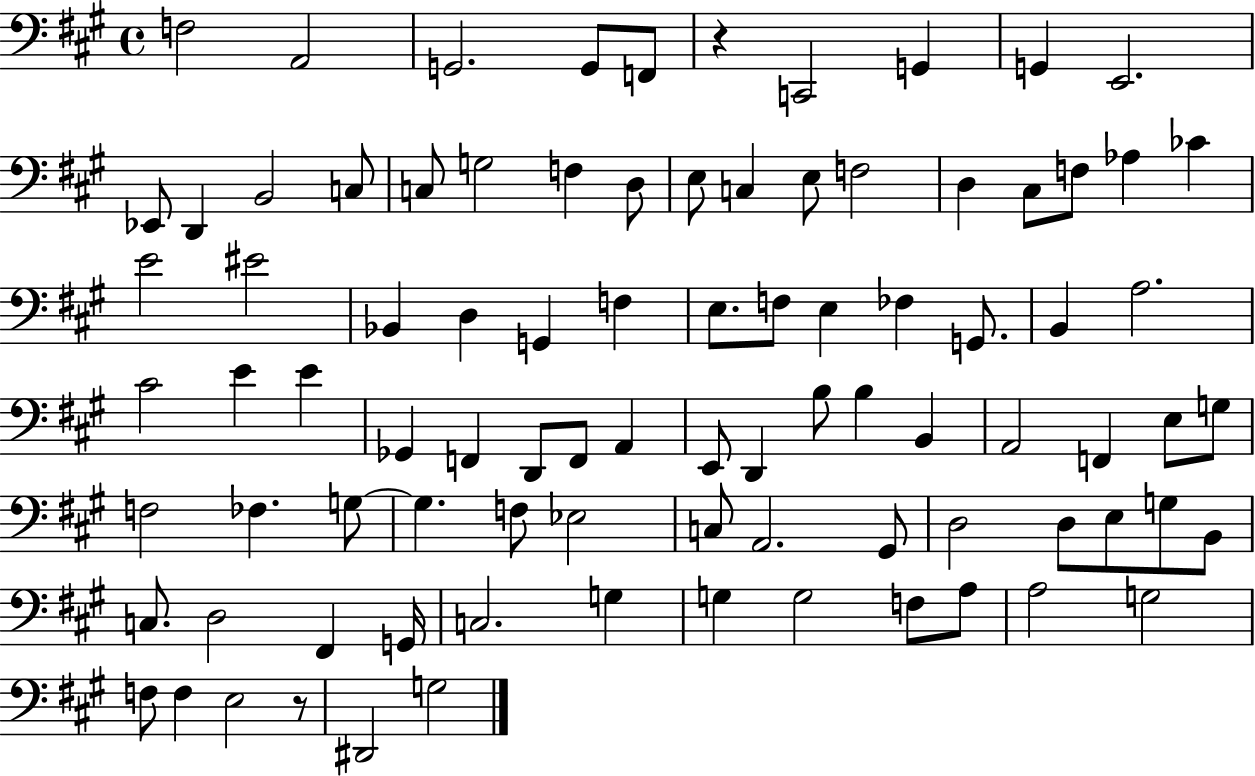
{
  \clef bass
  \time 4/4
  \defaultTimeSignature
  \key a \major
  f2 a,2 | g,2. g,8 f,8 | r4 c,2 g,4 | g,4 e,2. | \break ees,8 d,4 b,2 c8 | c8 g2 f4 d8 | e8 c4 e8 f2 | d4 cis8 f8 aes4 ces'4 | \break e'2 eis'2 | bes,4 d4 g,4 f4 | e8. f8 e4 fes4 g,8. | b,4 a2. | \break cis'2 e'4 e'4 | ges,4 f,4 d,8 f,8 a,4 | e,8 d,4 b8 b4 b,4 | a,2 f,4 e8 g8 | \break f2 fes4. g8~ | g4. f8 ees2 | c8 a,2. gis,8 | d2 d8 e8 g8 b,8 | \break c8. d2 fis,4 g,16 | c2. g4 | g4 g2 f8 a8 | a2 g2 | \break f8 f4 e2 r8 | dis,2 g2 | \bar "|."
}